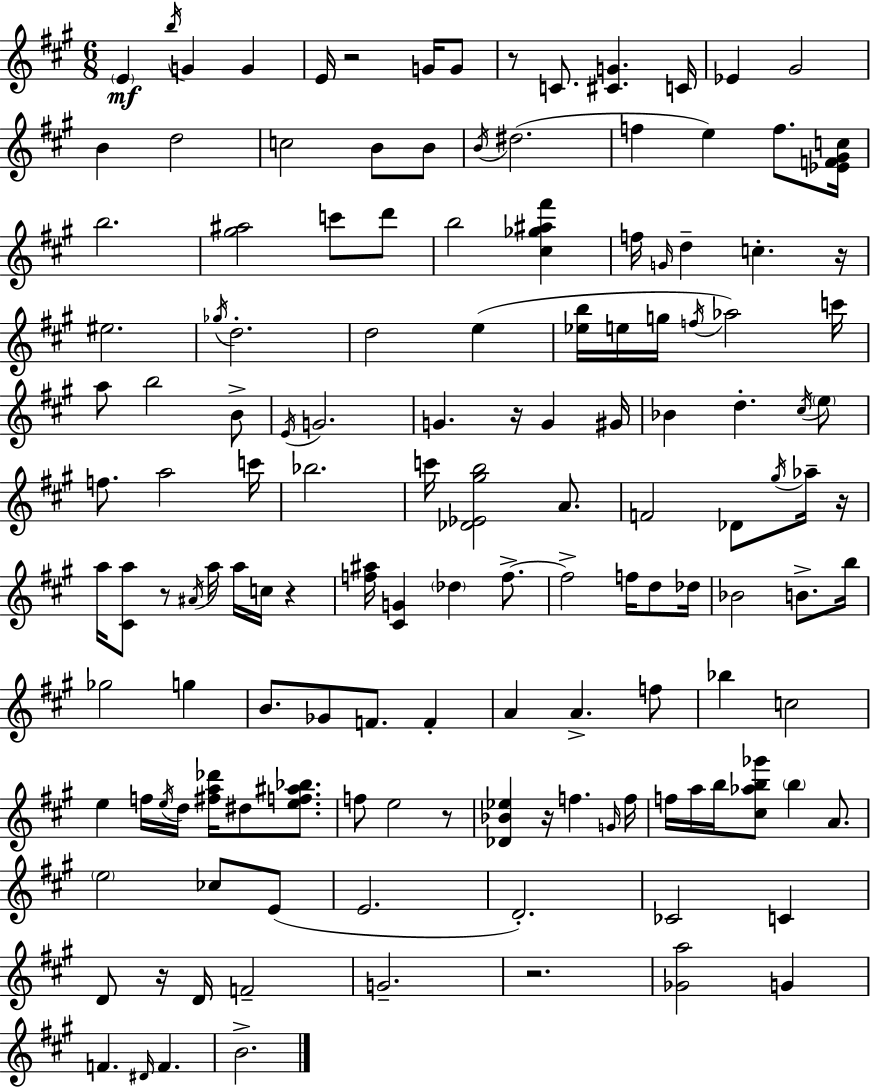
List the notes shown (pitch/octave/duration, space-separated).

E4/q {B5/s} G4/q G4/q E4/s R/h G4/s G4/e R/e C4/e. [C#4,G4]/q. C4/s Eb4/q G#4/h B4/q D5/h C5/h B4/e B4/e {B4/s} D#5/h. F5/q E5/q F5/e. [Eb4,F4,G#4,C5]/s B5/h. [G#5,A#5]/h C6/e D6/e B5/h [C#5,Gb5,A#5,F#6]/q F5/s {G4/s} D5/q C5/q. R/s E#5/h. {Gb5/s} D5/h. D5/h E5/q [Eb5,B5]/s E5/s G5/s {F5/s} Ab5/h C6/s A5/e B5/h B4/e {E4/s} G4/h. G4/q. R/s G4/q G#4/s Bb4/q D5/q. {C#5/s} E5/e F5/e. A5/h C6/s Bb5/h. C6/s [Db4,Eb4,G#5,B5]/h A4/e. F4/h Db4/e {G#5/s} Ab5/s R/s A5/s [C#4,A5]/e R/e {A#4/s} A5/s A5/s C5/s R/q [F5,A#5]/s [C#4,G4]/q Db5/q F5/e. F5/h F5/s D5/e Db5/s Bb4/h B4/e. B5/s Gb5/h G5/q B4/e. Gb4/e F4/e. F4/q A4/q A4/q. F5/e Bb5/q C5/h E5/q F5/s {E5/s} D5/s [F#5,A5,Db6]/s D#5/e [E5,F5,A#5,Bb5]/e. F5/e E5/h R/e [Db4,Bb4,Eb5]/q R/s F5/q. {G4/s} F5/s F5/s A5/s B5/s [C#5,Ab5,B5,Gb6]/e B5/q A4/e. E5/h Cb5/e E4/e E4/h. D4/h. Cb4/h C4/q D4/e R/s D4/s F4/h G4/h. R/h. [Gb4,A5]/h G4/q F4/q. {D#4/s} F4/q. B4/h.